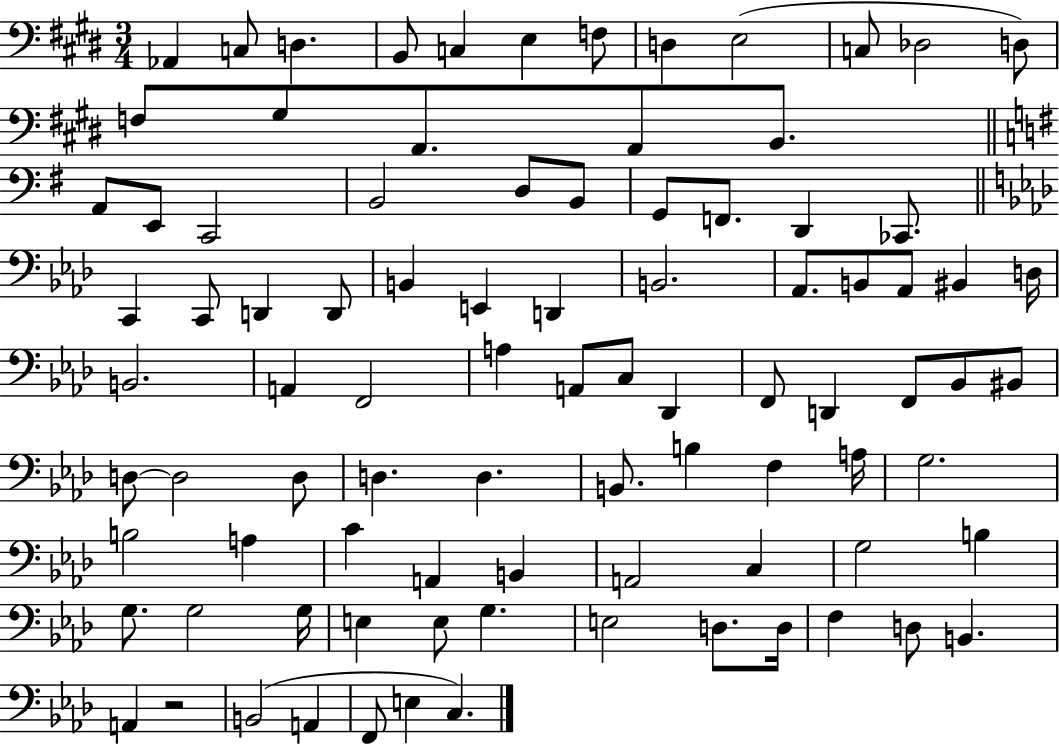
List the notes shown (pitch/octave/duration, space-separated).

Ab2/q C3/e D3/q. B2/e C3/q E3/q F3/e D3/q E3/h C3/e Db3/h D3/e F3/e G#3/e A2/e. A2/e B2/e. A2/e E2/e C2/h B2/h D3/e B2/e G2/e F2/e. D2/q Cb2/e. C2/q C2/e D2/q D2/e B2/q E2/q D2/q B2/h. Ab2/e. B2/e Ab2/e B#2/q D3/s B2/h. A2/q F2/h A3/q A2/e C3/e Db2/q F2/e D2/q F2/e Bb2/e B#2/e D3/e D3/h D3/e D3/q. D3/q. B2/e. B3/q F3/q A3/s G3/h. B3/h A3/q C4/q A2/q B2/q A2/h C3/q G3/h B3/q G3/e. G3/h G3/s E3/q E3/e G3/q. E3/h D3/e. D3/s F3/q D3/e B2/q. A2/q R/h B2/h A2/q F2/e E3/q C3/q.